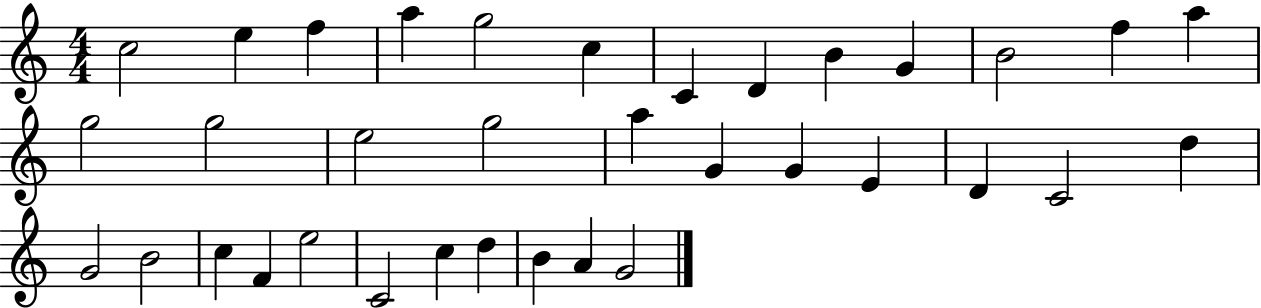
{
  \clef treble
  \numericTimeSignature
  \time 4/4
  \key c \major
  c''2 e''4 f''4 | a''4 g''2 c''4 | c'4 d'4 b'4 g'4 | b'2 f''4 a''4 | \break g''2 g''2 | e''2 g''2 | a''4 g'4 g'4 e'4 | d'4 c'2 d''4 | \break g'2 b'2 | c''4 f'4 e''2 | c'2 c''4 d''4 | b'4 a'4 g'2 | \break \bar "|."
}